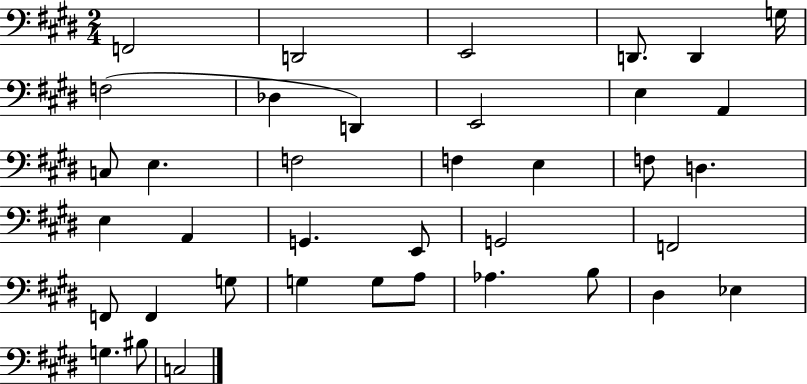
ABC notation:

X:1
T:
M:2/4
L:1/8
K:E clef=bass
=F,,4 | =D,,4 | E,,4 | =D,,3/2 =D,,2 =G,/2 |
(=F,4 | _D,2 =D,,2) | E,,4 | E,2 A,,2 |
=C, E,3 | =F,4 | =F,2 E,2 | =F, =D,3 |
E,2 A,,2 | =G,,3 E,, | =G,,4 | =F,,4 |
=F,, =F,,2 =G, | =G,2 =G, A, | _A,3 B, | D,2 _E,2 |
=G,3 ^B, | =C,4 |]